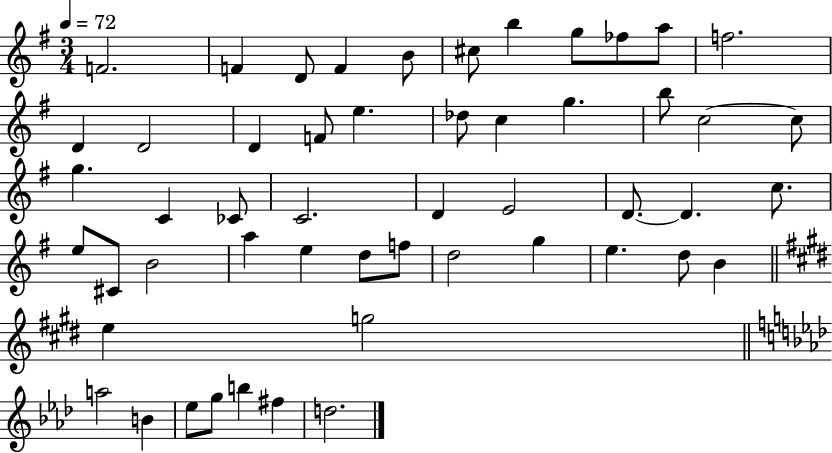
X:1
T:
M:3/4
L:1/8
Q:1/4=72
K:G
=F6 | =F2 D =F2 B | ^c b2 g _f a | =f6 |
D2 D4 | D2 =F e3 | _d c2 g3 | b c4- c |
g3 C2 _C | C6 | D2 E4 | D3/2- D3 c3/2 |
e ^C B4 | a2 e2 d =f | d4 g2 | e3 d B2 ||
K:E
e2 =g4 ||
K:Fm
=a4 =B2 | e g =b2 ^f2 | =d6 |]